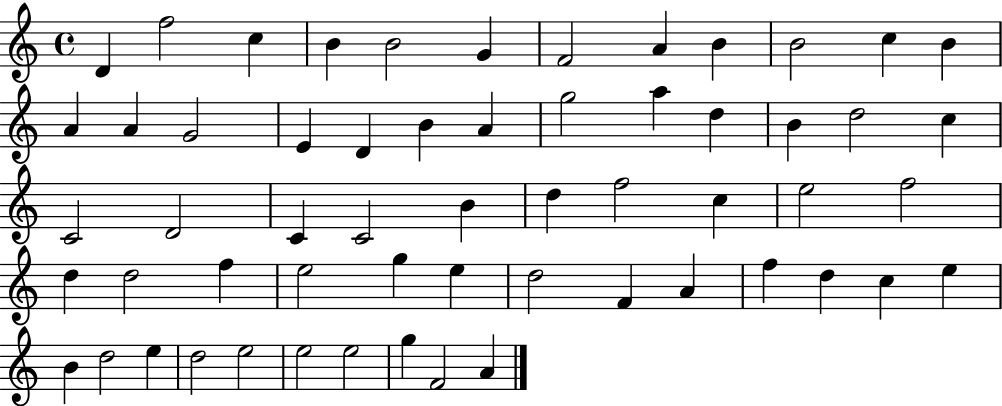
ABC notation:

X:1
T:
M:C
L:1/8
K:C
D2 f4 c2 | B2 B4 G2 | F4 A2 B2 | B4 c2 B2 |
A2 A2 G4 | E2 D2 B2 A2 | g4 a2 d2 | B2 d4 c2 |
C4 D4 | C2 C4 B2 | d2 f4 c2 | e4 f4 |
d2 d4 f2 | e4 g2 e2 | d4 F2 A2 | f2 d2 c2 e2 |
B2 d4 e2 | d4 e4 | e4 e4 | g2 F4 A2 |]